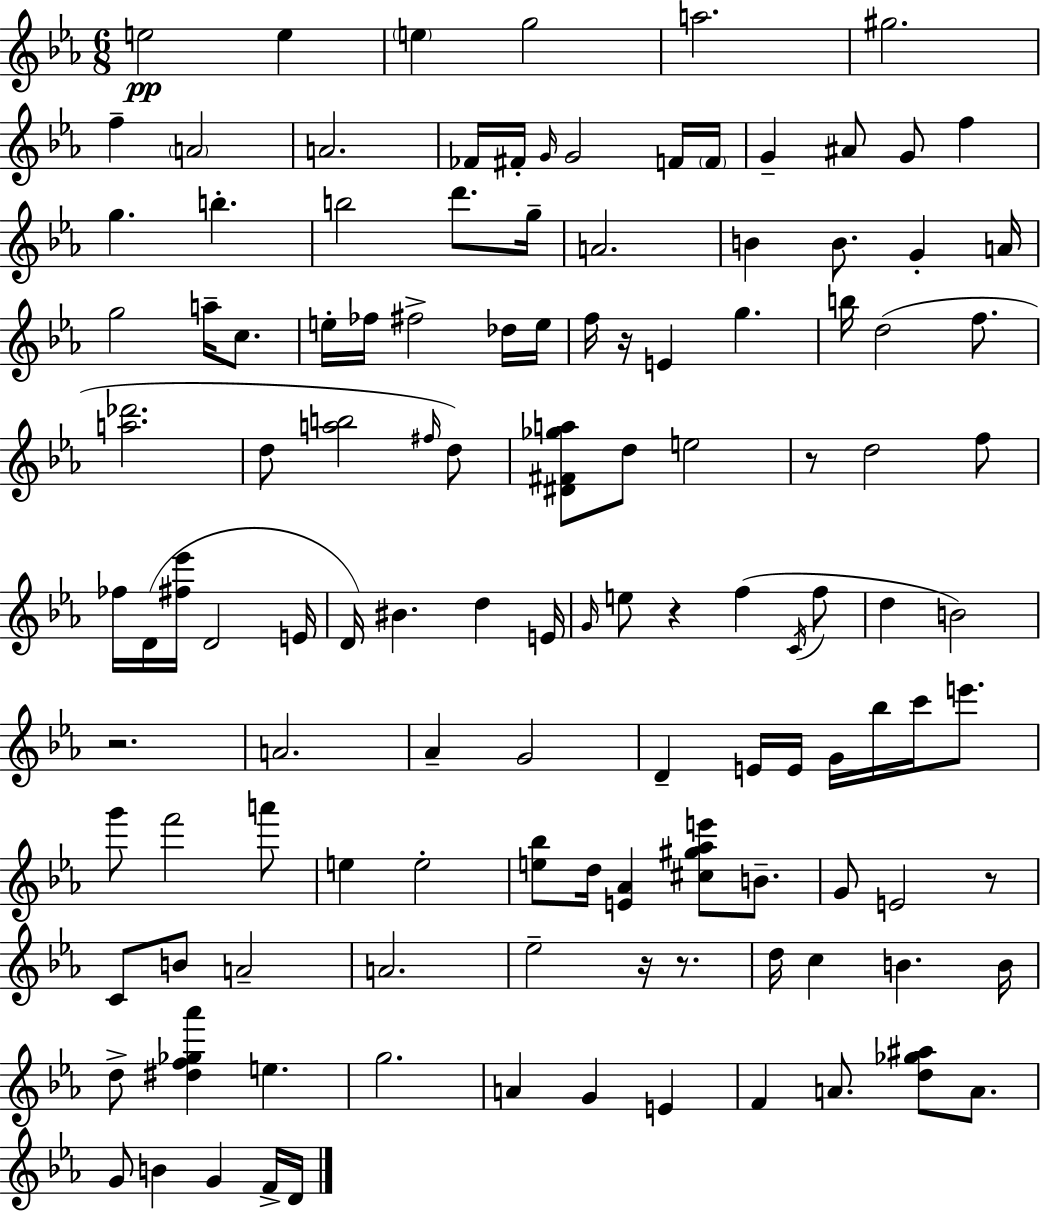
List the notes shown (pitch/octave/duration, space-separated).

E5/h E5/q E5/q G5/h A5/h. G#5/h. F5/q A4/h A4/h. Fb4/s F#4/s {G4/s} G4/h F4/s F4/s G4/q A#4/e G4/e F5/q G5/q. B5/q. B5/h D6/e. G5/s A4/h. B4/q B4/e. G4/q A4/s G5/h A5/s C5/e. E5/s Fb5/s F#5/h Db5/s E5/s F5/s R/s E4/q G5/q. B5/s D5/h F5/e. [A5,Db6]/h. D5/e [A5,B5]/h {F#5/s} D5/e [D#4,F#4,Gb5,A5]/e D5/e E5/h R/e D5/h F5/e Fb5/s D4/s [F#5,Eb6]/s D4/h E4/s D4/s B#4/q. D5/q E4/s {G4/s} E5/e R/q F5/q {C4/s} F5/e D5/q B4/h R/h. A4/h. Ab4/q G4/h D4/q E4/s E4/s G4/s Bb5/s C6/s E6/e. G6/e F6/h A6/e E5/q E5/h [E5,Bb5]/e D5/s [E4,Ab4]/q [C#5,G#5,Ab5,E6]/e B4/e. G4/e E4/h R/e C4/e B4/e A4/h A4/h. Eb5/h R/s R/e. D5/s C5/q B4/q. B4/s D5/e [D#5,F5,Gb5,Ab6]/q E5/q. G5/h. A4/q G4/q E4/q F4/q A4/e. [D5,Gb5,A#5]/e A4/e. G4/e B4/q G4/q F4/s D4/s